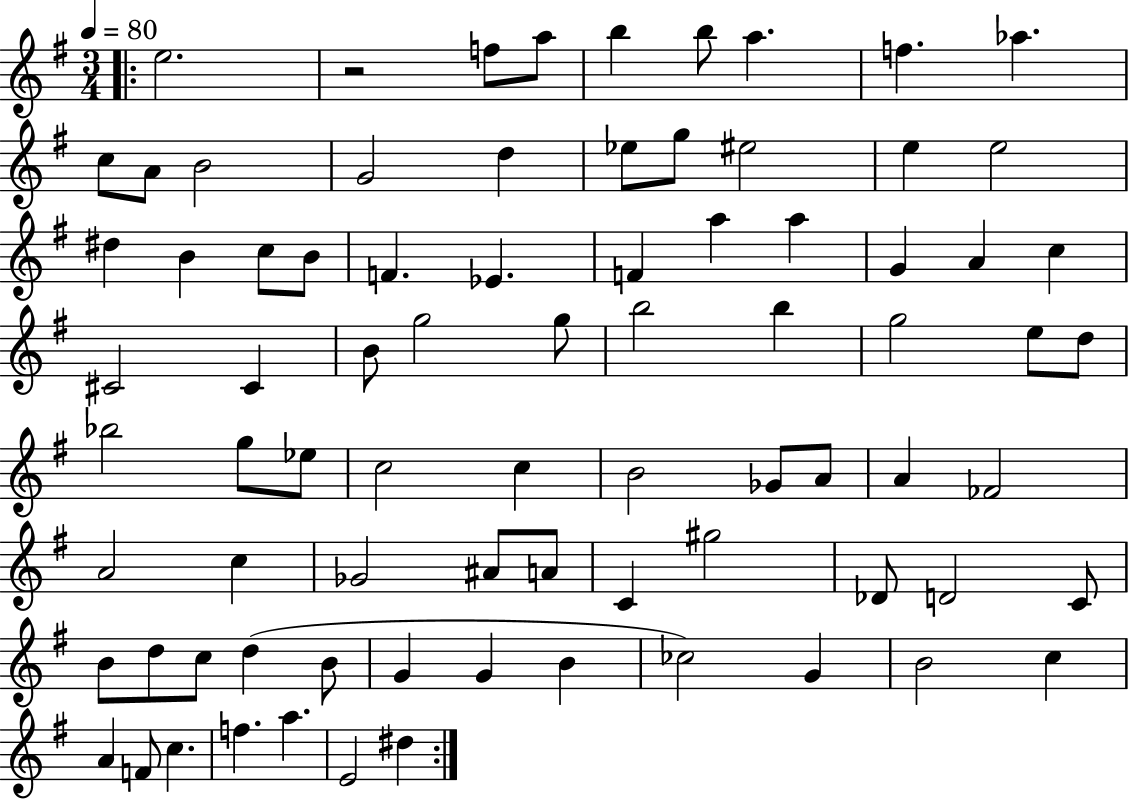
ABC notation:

X:1
T:
M:3/4
L:1/8
Q:1/4=80
K:G
|: e6 | z4 =f a | b2 b a3 | =f3 _a3 |
c A B4 | G4 d2 | _e g ^e4 | e2 e4 |
^d2 B2 c B | =F3 _E3 | =F2 a2 a2 | G2 A2 c2 |
^C4 ^C2 | B g4 g | b4 b2 | g4 e d |
_b4 g _e | c4 c2 | B4 _G A | A2 _F4 |
A4 c2 | _G4 ^A =A | C2 ^g4 | _D =D4 C |
B d c (d2 B | G2 G2 B2 | _c4) G2 | B4 c2 |
A2 =F c3 | =f3 a3 | E4 ^d2 :|